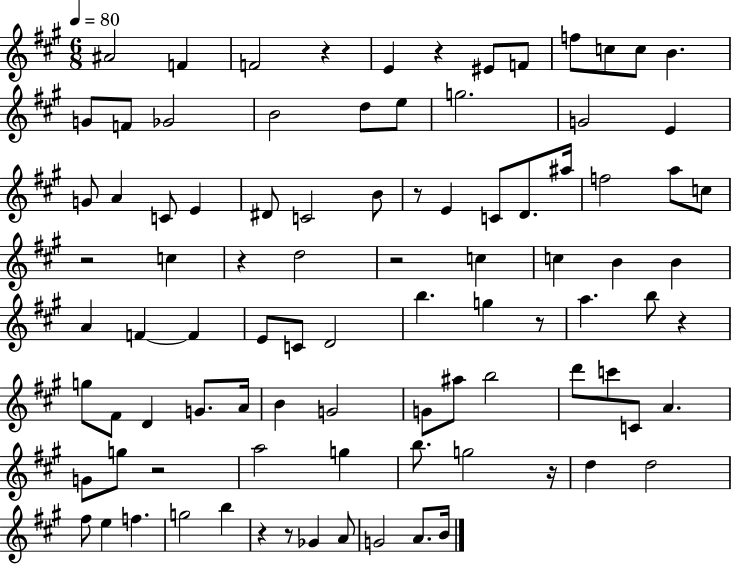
X:1
T:
M:6/8
L:1/8
Q:1/4=80
K:A
^A4 =F2 | =F4 z2 | E2 z2 ^E =F | =f =c =c B3 |
=G =F _G4 | B4 d e | =g6 | =G4 E2 |
=G A2 =C E2 | ^D =C4 B | z E2 =C D3/2 ^a/2 | =f4 a =c |
z4 =c2 | z2 d4 | z4 =c2 | =c2 B2 B2 |
A2 =F2- =F2 | E =C D4 | b3 =g2 z | a3 b z2 |
=g F D2 =G3/2 A/2 | B2 =G4 | =G ^a b4 | d' =c' =C A3 |
=G =g z4 | a4 =g2 | b3/2 =g4 z/2 | d2 d4 |
f e2 =f3 | =g4 b2 | z2 z _G2 A | =G4 A3/2 B/2 |]